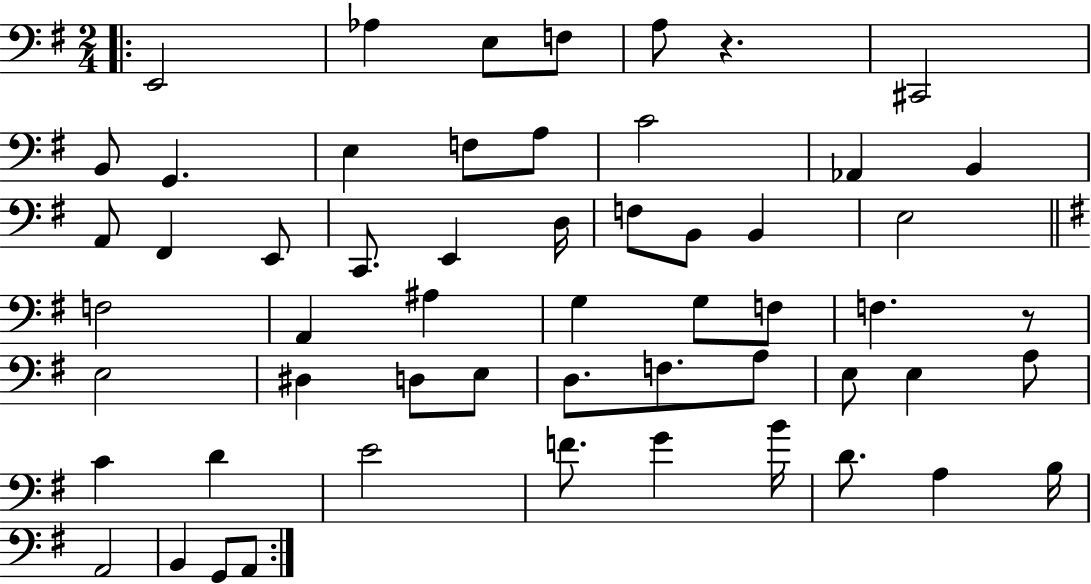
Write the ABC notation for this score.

X:1
T:
M:2/4
L:1/8
K:G clef=bass
|: E,,4 | _A,2 E, =F, | A, z3 | ^C,,4 |
B,, G,,3 | E,2 =F, A, | C4 | _A,,2 B,,2 |
A,, F,,2 E,, | C,,3/2 E,,2 D,/2 | =F, B,, B,,2 | E,4 ||
K:G clef=bass
=F,4 | A,,2 ^A,2 | G,2 G, =F, | =F,3 z |
E,4 | ^D,2 =D, E, | D,3/2 =F,3/2 A, | E, E,2 A, |
C2 D2 | E4 | =F3/2 G2 B/2 | D3/2 A,2 B,/2 |
A,,4 | B,,2 G,, A,, :|